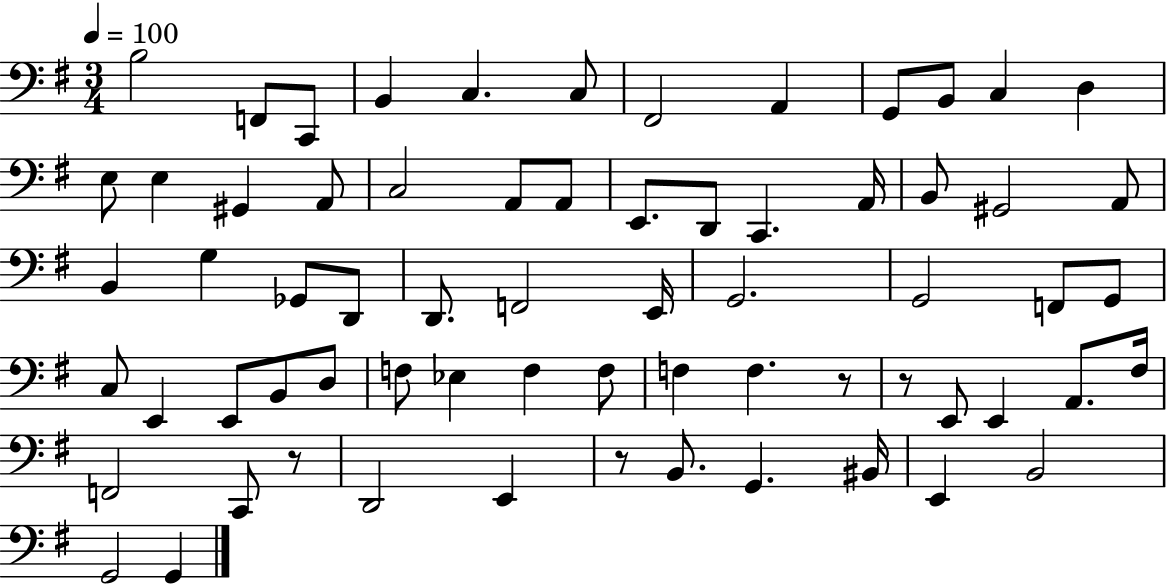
B3/h F2/e C2/e B2/q C3/q. C3/e F#2/h A2/q G2/e B2/e C3/q D3/q E3/e E3/q G#2/q A2/e C3/h A2/e A2/e E2/e. D2/e C2/q. A2/s B2/e G#2/h A2/e B2/q G3/q Gb2/e D2/e D2/e. F2/h E2/s G2/h. G2/h F2/e G2/e C3/e E2/q E2/e B2/e D3/e F3/e Eb3/q F3/q F3/e F3/q F3/q. R/e R/e E2/e E2/q A2/e. F#3/s F2/h C2/e R/e D2/h E2/q R/e B2/e. G2/q. B#2/s E2/q B2/h G2/h G2/q